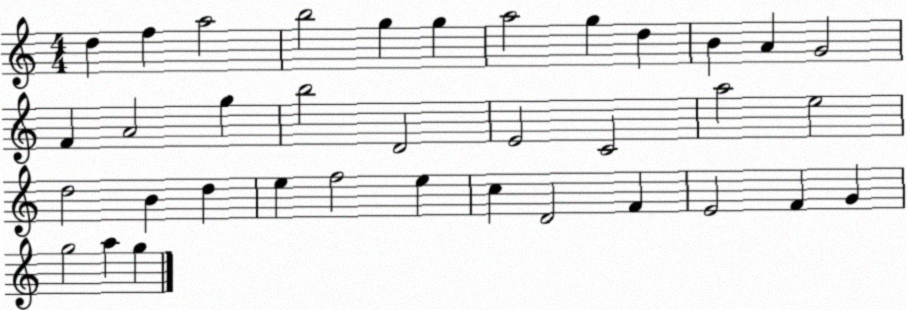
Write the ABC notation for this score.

X:1
T:
M:4/4
L:1/8
K:C
d2 f2 a4 | b4 g2 g2 | a4 g2 d2 | B2 A2 G4 |
F2 A4 g2 | b4 D4 | E4 C4 | a4 e4 |
d4 B2 d2 | e2 f4 e2 | c2 D4 F2 | E4 F2 G2 |
g4 a2 g2 |]